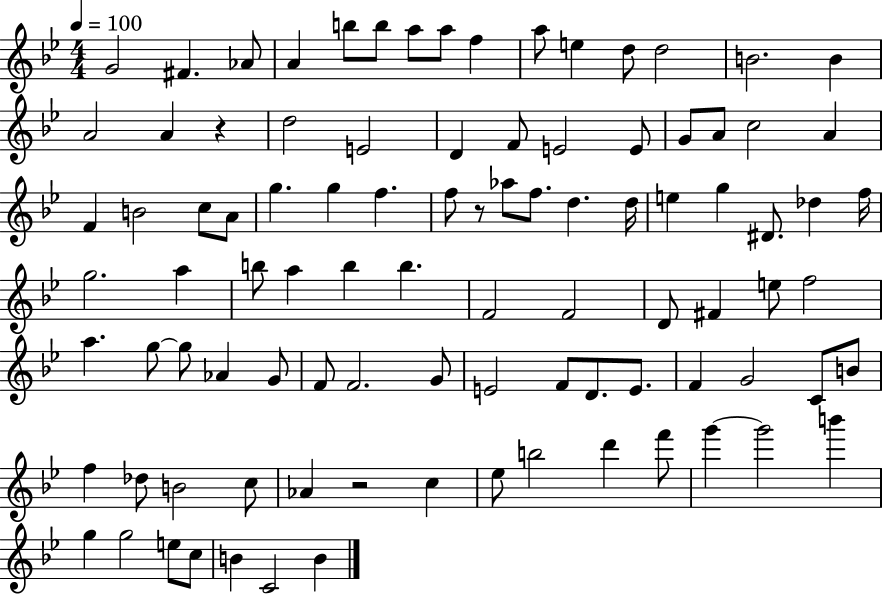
G4/h F#4/q. Ab4/e A4/q B5/e B5/e A5/e A5/e F5/q A5/e E5/q D5/e D5/h B4/h. B4/q A4/h A4/q R/q D5/h E4/h D4/q F4/e E4/h E4/e G4/e A4/e C5/h A4/q F4/q B4/h C5/e A4/e G5/q. G5/q F5/q. F5/e R/e Ab5/e F5/e. D5/q. D5/s E5/q G5/q D#4/e. Db5/q F5/s G5/h. A5/q B5/e A5/q B5/q B5/q. F4/h F4/h D4/e F#4/q E5/e F5/h A5/q. G5/e G5/e Ab4/q G4/e F4/e F4/h. G4/e E4/h F4/e D4/e. E4/e. F4/q G4/h C4/e B4/e F5/q Db5/e B4/h C5/e Ab4/q R/h C5/q Eb5/e B5/h D6/q F6/e G6/q G6/h B6/q G5/q G5/h E5/e C5/e B4/q C4/h B4/q